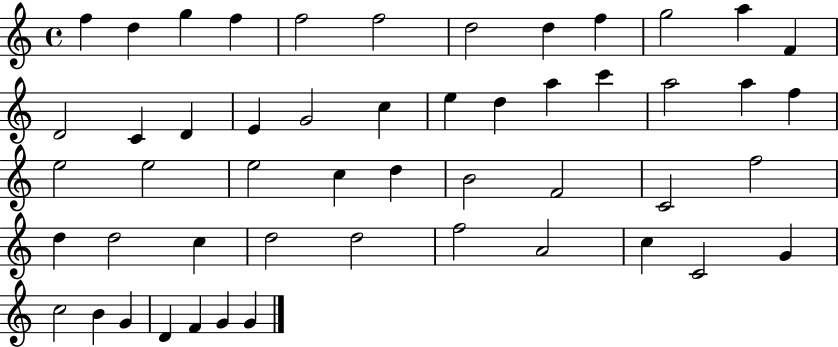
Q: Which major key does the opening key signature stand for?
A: C major